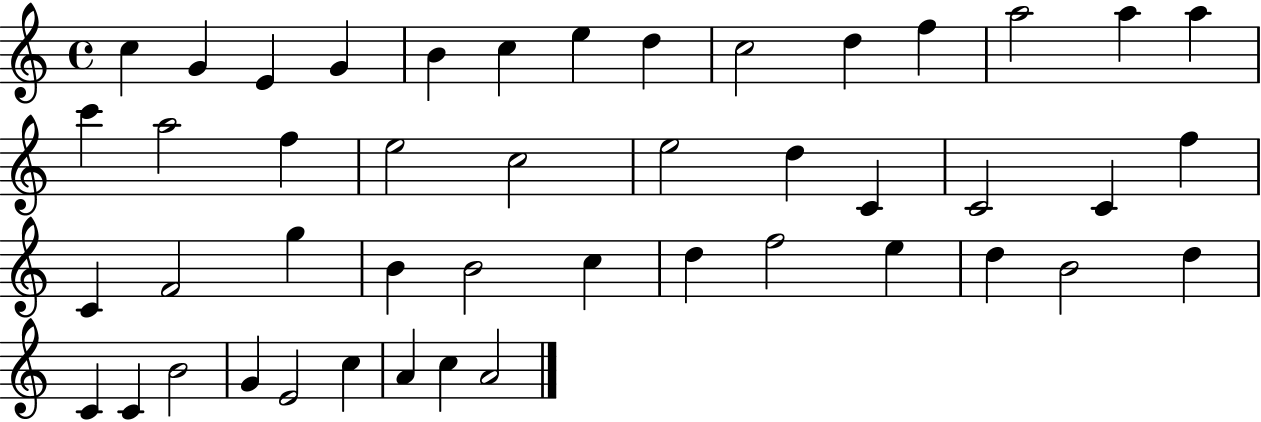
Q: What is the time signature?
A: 4/4